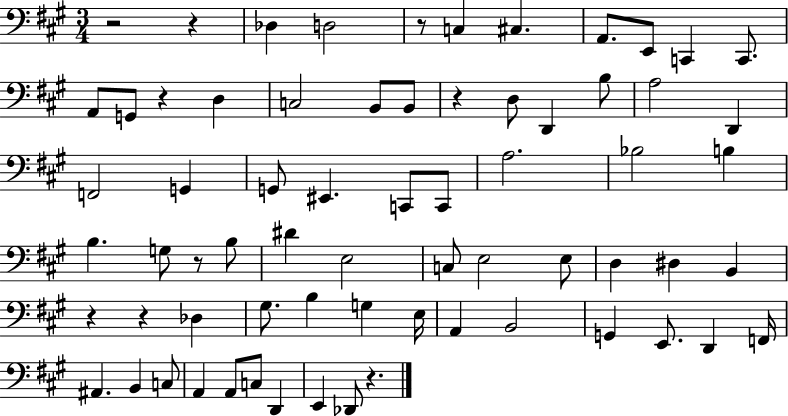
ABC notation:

X:1
T:
M:3/4
L:1/8
K:A clef=bass
z4 z2 | _D,2 =D,4 | z =C,2 ^C,3 | A,,3/2 E,, =C,,2 =C,,3/2 |
A,, =G,, z2 D,2 | =C,4 B,, B,, | z2 D, D,,2 B, | A,4 D,,2 |
=F,,4 =G,,2 | =G,, ^E,,3 =C,, =C,, | A,6 | _B,4 =B,2 |
B,3 =G, z B, | ^D2 E,4 | =C, E,4 E, | D,2 ^D,2 B,,2 |
z2 z2 _D,2 | G,3/2 B,2 =G,2 E,/2 | A,,2 B,,4 | =G,,2 E,,3/2 D,,2 =F,,/2 |
^A,,3 B,,2 =C, | A,,2 A,, =C, D,,2 | E,,2 _D,, z3 |]